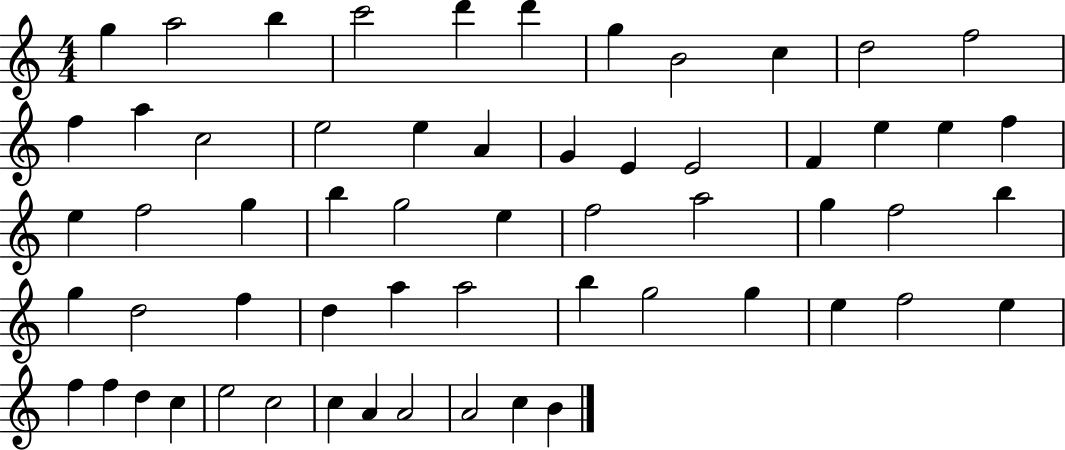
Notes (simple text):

G5/q A5/h B5/q C6/h D6/q D6/q G5/q B4/h C5/q D5/h F5/h F5/q A5/q C5/h E5/h E5/q A4/q G4/q E4/q E4/h F4/q E5/q E5/q F5/q E5/q F5/h G5/q B5/q G5/h E5/q F5/h A5/h G5/q F5/h B5/q G5/q D5/h F5/q D5/q A5/q A5/h B5/q G5/h G5/q E5/q F5/h E5/q F5/q F5/q D5/q C5/q E5/h C5/h C5/q A4/q A4/h A4/h C5/q B4/q